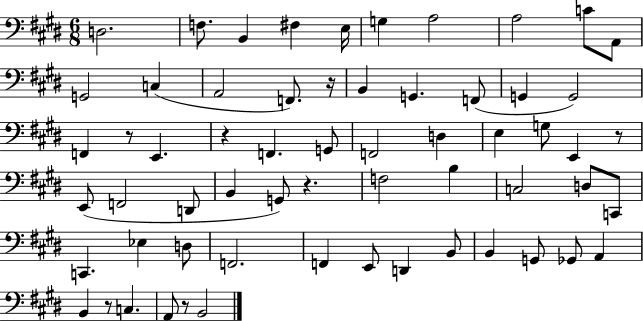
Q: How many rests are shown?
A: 7